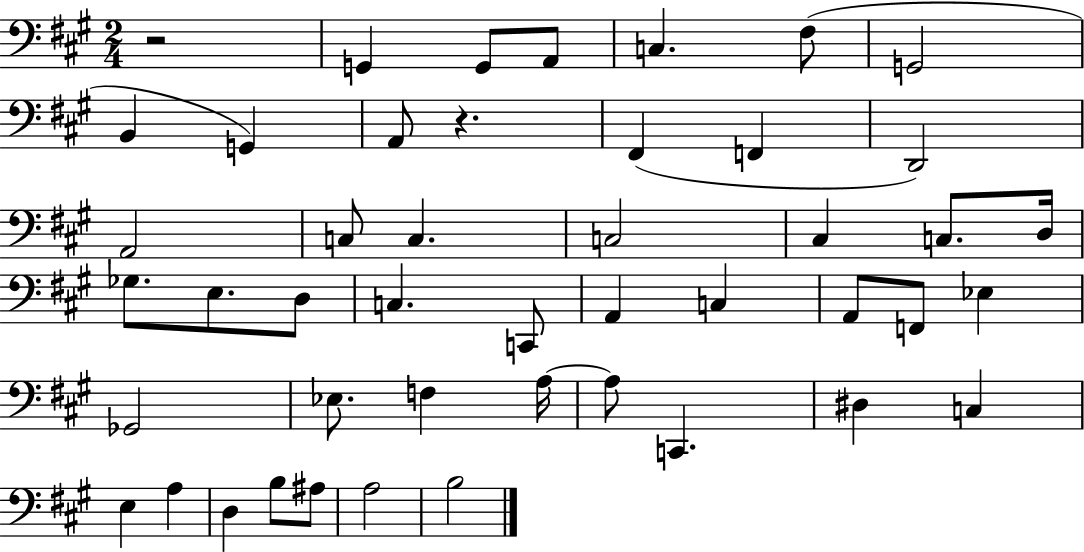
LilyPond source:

{
  \clef bass
  \numericTimeSignature
  \time 2/4
  \key a \major
  r2 | g,4 g,8 a,8 | c4. fis8( | g,2 | \break b,4 g,4) | a,8 r4. | fis,4( f,4 | d,2) | \break a,2 | c8 c4. | c2 | cis4 c8. d16 | \break ges8. e8. d8 | c4. c,8 | a,4 c4 | a,8 f,8 ees4 | \break ges,2 | ees8. f4 a16~ | a8 c,4. | dis4 c4 | \break e4 a4 | d4 b8 ais8 | a2 | b2 | \break \bar "|."
}